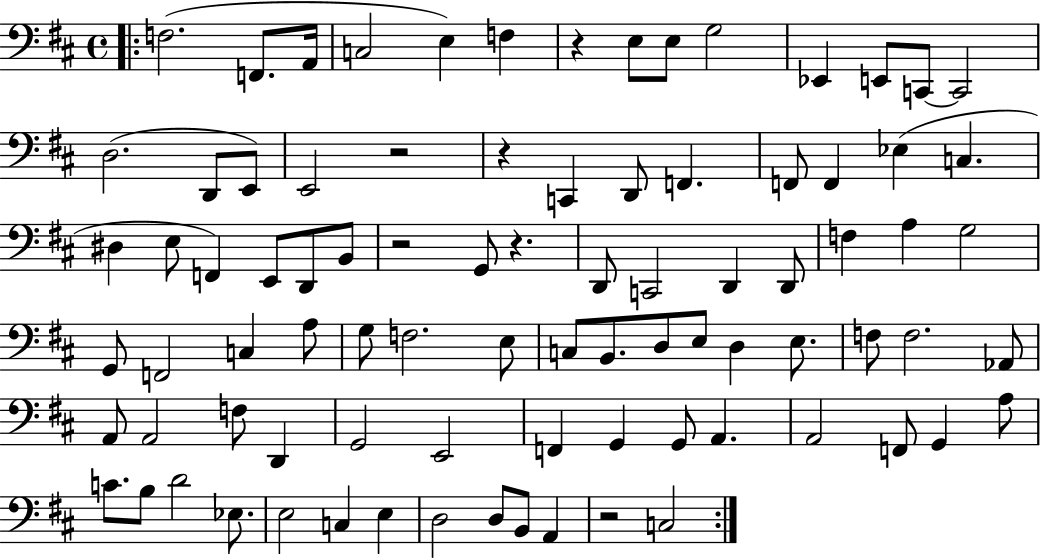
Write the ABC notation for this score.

X:1
T:
M:C
L:1/8
K:D clef=bass
|: (=F,6 =F,,3/2 A,,/2 | =C,4 E,2) =F,2 | z2 E, E, G,4 | _E,,2 =E,, =C,,- =C,,4 |
(D,6 D,, E,,) | E,,4 z4 | z2 =C,,2 D,, =F,,3 | =F,, =F,,2 (_E,2 =C,3 |
^D,2 E, =F,,2) E,, =D,, B,, | z4 G,, z3 | D,, =C,,4 D,,2 D,, | =F,2 A,2 G,4 |
G,, =F,,4 =C,2 A, | G, =F,6 E, | =C, B,,3/2 D, E, D,2 E,3/2 | =F, =F,6 _A,, |
A,, A,,4 =F, D,,2 | G,,4 E,,4 | =F,,2 G,,2 G,, A,,3 | A,,4 =F,, G,,2 A, |
=C3/2 B, D4 _E,3/2 | E,4 =C,2 E,2 | D,4 D, B,, A,,2 | z4 =C,4 :|